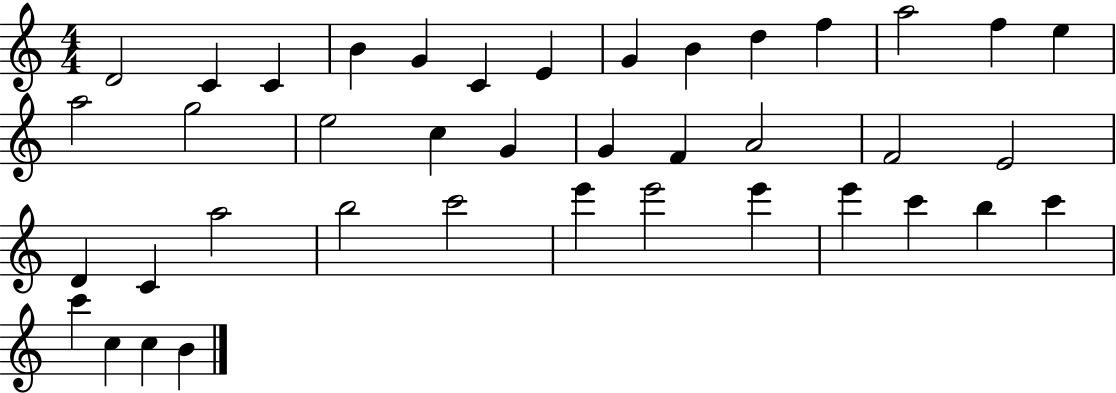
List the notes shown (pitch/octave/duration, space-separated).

D4/h C4/q C4/q B4/q G4/q C4/q E4/q G4/q B4/q D5/q F5/q A5/h F5/q E5/q A5/h G5/h E5/h C5/q G4/q G4/q F4/q A4/h F4/h E4/h D4/q C4/q A5/h B5/h C6/h E6/q E6/h E6/q E6/q C6/q B5/q C6/q C6/q C5/q C5/q B4/q